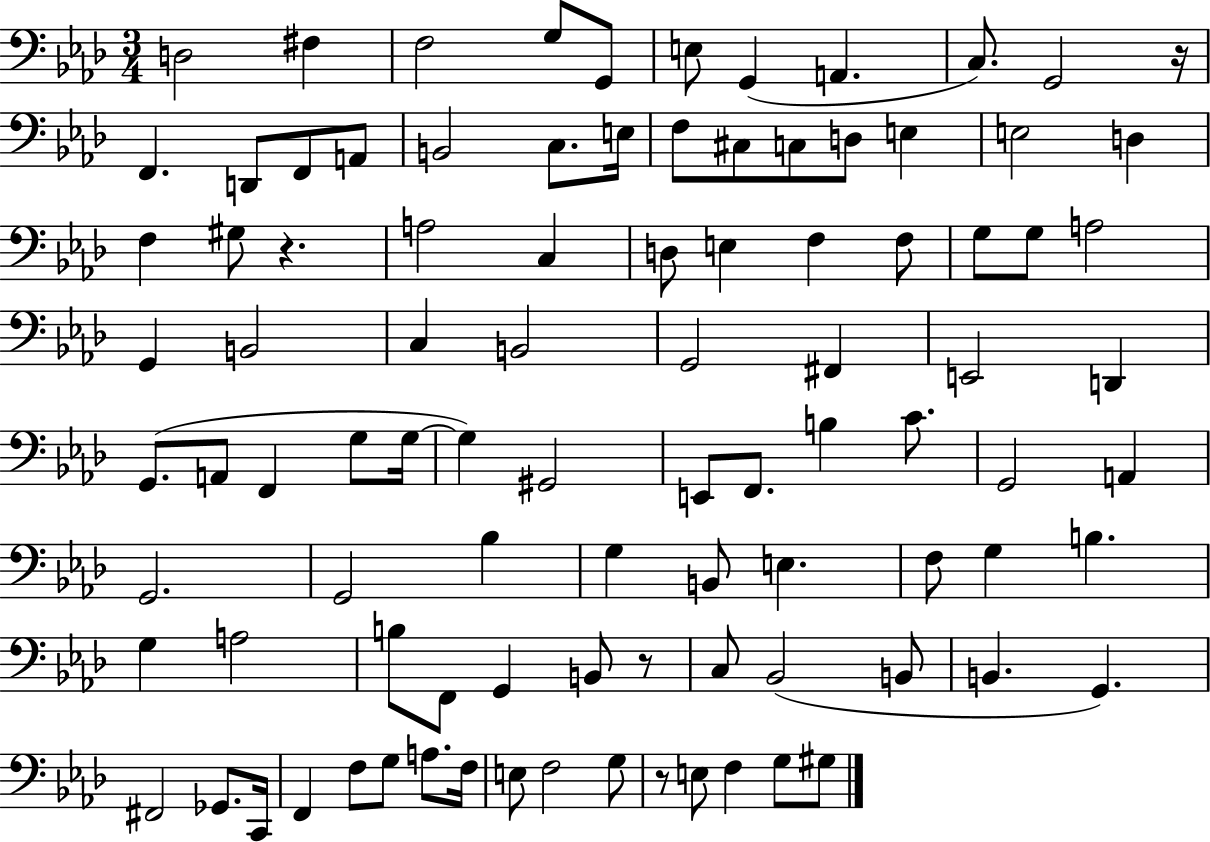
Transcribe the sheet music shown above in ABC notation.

X:1
T:
M:3/4
L:1/8
K:Ab clef=bass
=D,4 ^F,2 | F,4 G, G,, | =E, (G,,2 =A,,3 | C,3/2) G,,4 z/2 |
F,,3 =D,, F,, =A,, | =B,,4 C,3/2 =E,/2 | F, ^C, =C, =D, =E,2 | =E,4 =D,2 |
F,2 ^G, z3 | =A,4 C,2 | =D, =E,2 F,2 F, | G, G, =A,4 |
G,,2 =B,,4 | C,2 =B,,4 | G,,4 ^F,,2 | =E,,4 =D,,2 |
(G,,3/2 =A,, F,,2 G, G,/2- | G,2) ^G,,4 | =E,, F,,3/2 =B,2 C3/2 | G,,4 =A,,2 |
G,,6 | G,,4 B,2 | G,2 =B,, =E,3 | F, G,2 =B,3 |
G,2 =A,4 | =B, F,, G,,2 =B,, z | C, (B,,4 =B,, | =B,,3 G,,3) |
^F,,4 _G,,3/2 C,,/2 | F,,2 F, G, =A,3/2 F,/2 | =E, F,4 G, | z =E, F,2 G, ^G, |]